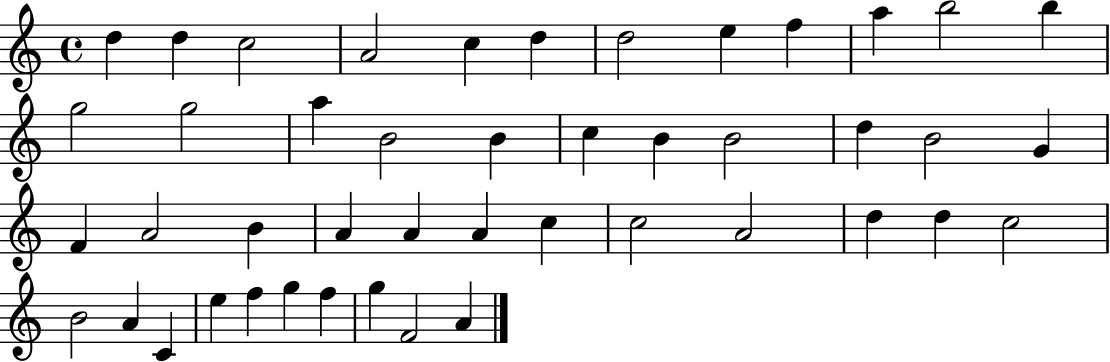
D5/q D5/q C5/h A4/h C5/q D5/q D5/h E5/q F5/q A5/q B5/h B5/q G5/h G5/h A5/q B4/h B4/q C5/q B4/q B4/h D5/q B4/h G4/q F4/q A4/h B4/q A4/q A4/q A4/q C5/q C5/h A4/h D5/q D5/q C5/h B4/h A4/q C4/q E5/q F5/q G5/q F5/q G5/q F4/h A4/q